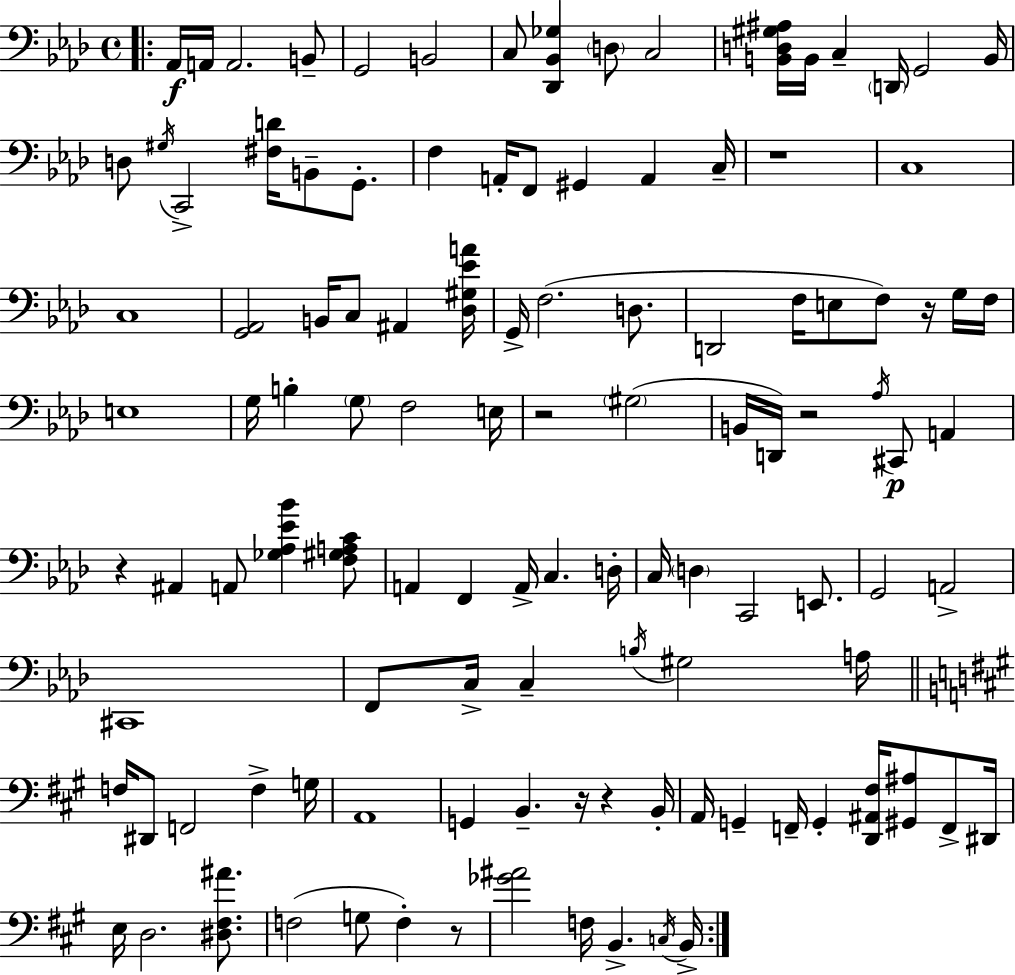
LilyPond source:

{
  \clef bass
  \time 4/4
  \defaultTimeSignature
  \key aes \major
  \repeat volta 2 { \bar ".|:" aes,16\f a,16 a,2. b,8-- | g,2 b,2 | c8 <des, bes, ges>4 \parenthesize d8 c2 | <b, d gis ais>16 b,16 c4-- \parenthesize d,16 g,2 b,16 | \break d8 \acciaccatura { gis16 } c,2-> <fis d'>16 b,8-- g,8.-. | f4 a,16-. f,8 gis,4 a,4 c16-- | r1 | c1 | \break c1 | <g, aes,>2 b,16 c8 ais,4 <des gis ees' a'>16 | g,16-> f2.( d8. | d,2 f16 e8 f8) r16 g16 f16 | \break e1 | g16 b4-. \parenthesize g8 f2 e16 | r2 \parenthesize gis2( | b,16 d,16) r2 \acciaccatura { aes16 }\p cis,8 a,4 | \break r4 ais,4 a,8 <ges aes ees' bes'>4 <f gis a c'>8 | a,4 f,4 a,16-> c4. d16-. | c16 \parenthesize d4 c,2 e,8. | g,2 a,2-> | \break cis,1 | f,8 c16-> c4-- \acciaccatura { b16 } gis2 a16 | \bar "||" \break \key a \major f16 dis,8 f,2 f4-> g16 | a,1 | g,4 b,4.-- r16 r4 b,16-. | a,16 g,4-- f,16-- g,4-. <d, ais, fis>16 <gis, ais>8 f,8-> dis,16 | \break e16 d2. <dis fis ais'>8. | f2( g8 f4-.) r8 | <ges' ais'>2 f16 b,4.-> \acciaccatura { c16 } b,16-> | }
}